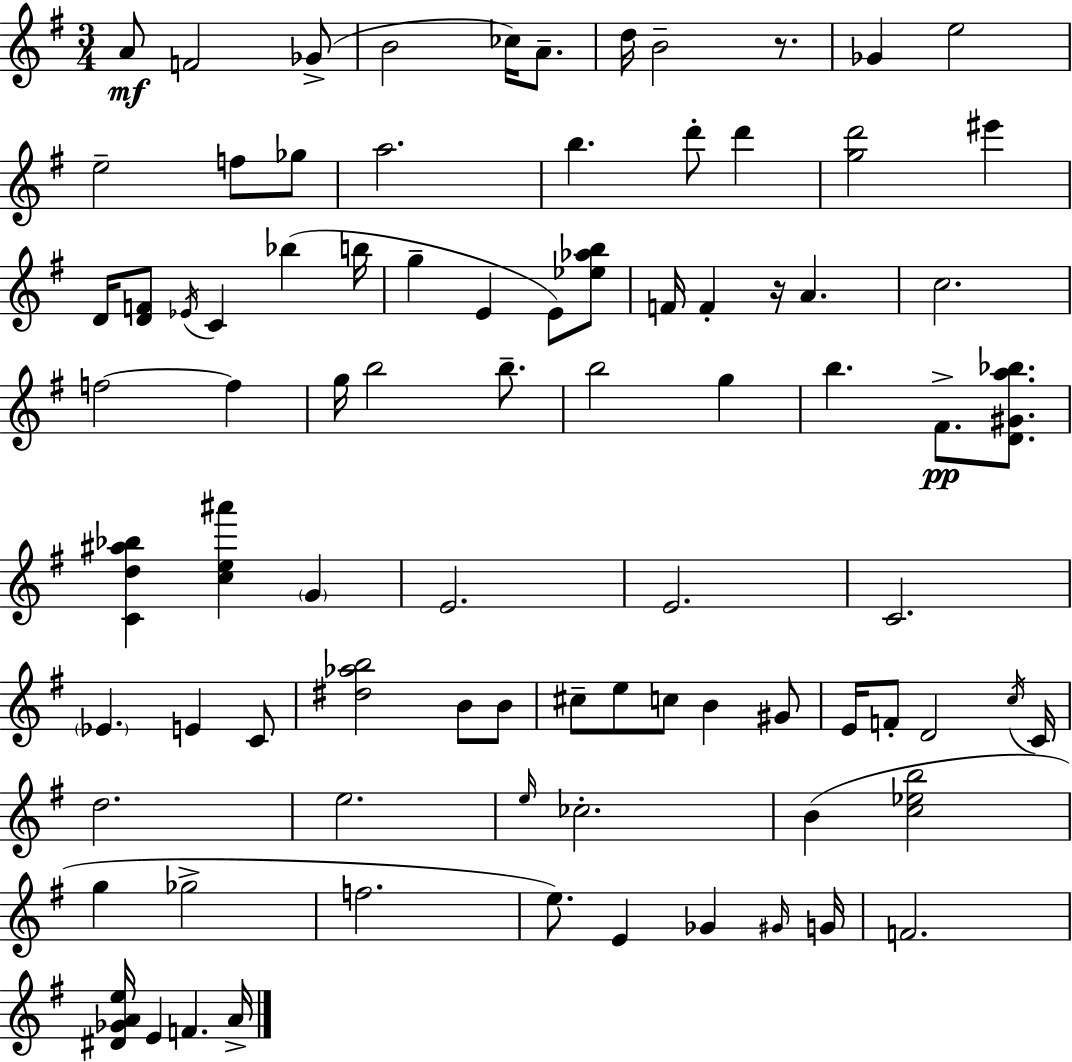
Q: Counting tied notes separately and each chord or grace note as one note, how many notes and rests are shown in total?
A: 86